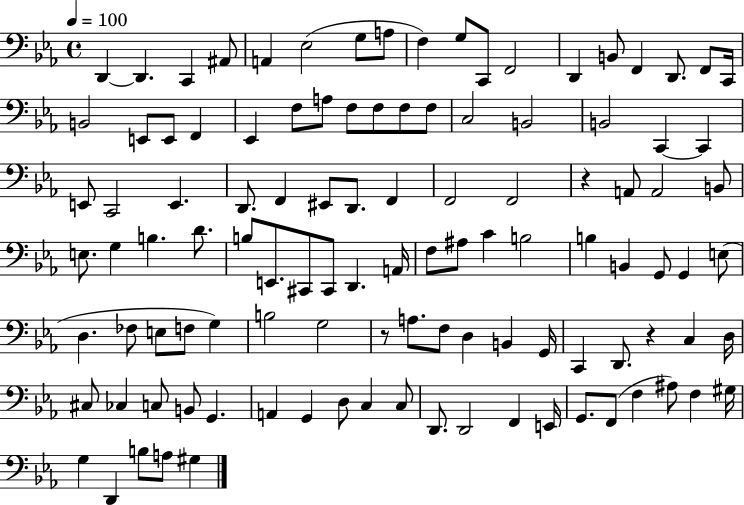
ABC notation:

X:1
T:
M:C
L:1/8
Q:1/4=100
K:Eb clef=bass
D,,2- D,,3 C,,2 ^A,, | =A,,2 (E,4 G, =A, | F,2) G, C,, F,,4 | D,,2 =B,, F,,2 D,,3/2 F,, C,,/2 |
=B,,4 =E,, =E,, F,,2 | E,,2 F, =A, F, F, F, F, | C,4 =B,,4 | =B,,4 C,,2- C,,2 |
=E,, C,,4 =E,,3 | D,,3/2 F,,2 ^E,, D,,3/2 F,,2 | F,,4 F,,4 | z2 =A,, =A,,4 =B,, |
=E,3/2 G,2 =B,3 D3/2 | =B, =E,,3/2 ^C,, ^C,, D,,3 =A,,/2 | F, ^A, C2 =B,4 | =B,2 =B,,2 G,, G,,2 (=E, |
D,3 _F, =E, =F, G,2) | =B,4 G,4 | z =A,3/2 F, D,2 =B,,2 G,,/2 | C,,2 D,,3/2 z2 C,2 D,/2 |
^C, _C,2 =C, =B,, G,,3 | =A,,2 G,,2 D, C,2 C, | D,,3/2 D,,4 F,,2 =E,,/2 | G,,3/2 (F,, F,2 ^A,) F,2 ^G,/2 |
G,2 D,,2 =B, =A, ^G,2 |]